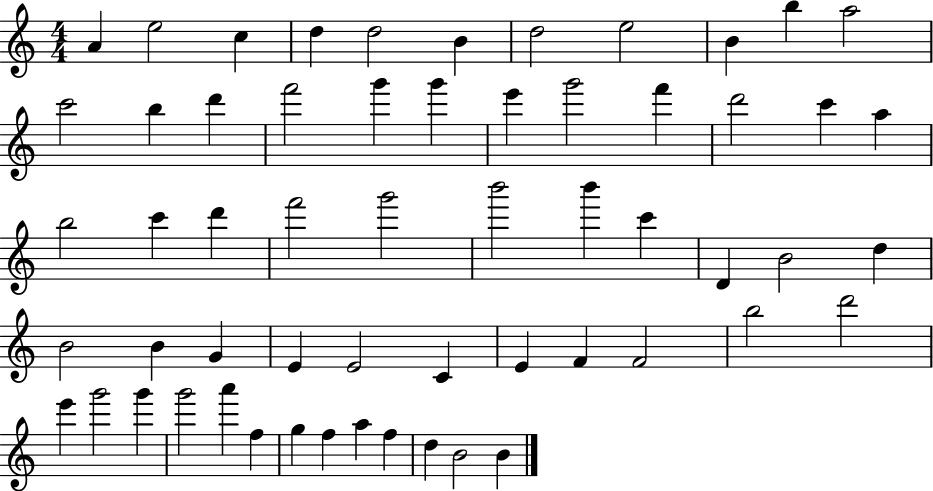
X:1
T:
M:4/4
L:1/8
K:C
A2 e4 c2 | d2 d4 B2 | d4 e4 | B2 b2 a4 |
c'4 b2 d'2 | f'4 g'2 g'2 | e'2 g'4 f'2 | d'4 c'2 a2 |
b4 c'2 d'2 | f'4 g'4 | b'4 b'2 c'2 | D2 B4 d2 |
B4 B2 G2 | E2 E4 C2 | E2 F2 F4 | b4 d'4 |
e'2 g'4 g'2 | g'4 a'2 f2 | g2 f2 a2 f2 | d2 B4 B2 |]